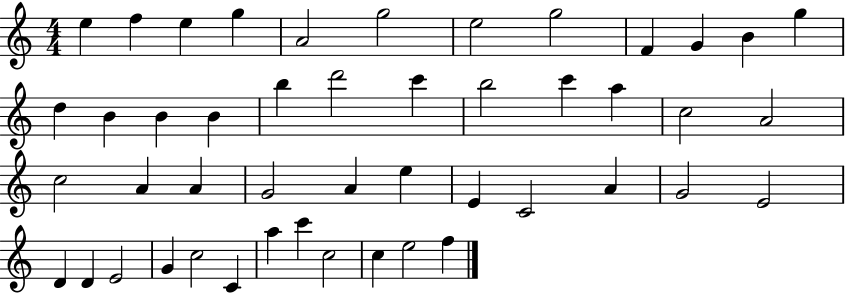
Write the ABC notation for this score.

X:1
T:
M:4/4
L:1/8
K:C
e2 f2 e2 g2 | A4 g4 | e4 g4 | F2 G2 B2 g2 |
d2 B2 B2 B2 | b2 d'4 c'2 | b4 c'2 a2 | c4 A4 |
c4 A2 A2 | G4 A2 e2 | E2 C4 A2 | G4 E4 |
D2 D2 E4 | G2 c4 C2 | a2 c'2 c4 | c2 e4 f2 |]